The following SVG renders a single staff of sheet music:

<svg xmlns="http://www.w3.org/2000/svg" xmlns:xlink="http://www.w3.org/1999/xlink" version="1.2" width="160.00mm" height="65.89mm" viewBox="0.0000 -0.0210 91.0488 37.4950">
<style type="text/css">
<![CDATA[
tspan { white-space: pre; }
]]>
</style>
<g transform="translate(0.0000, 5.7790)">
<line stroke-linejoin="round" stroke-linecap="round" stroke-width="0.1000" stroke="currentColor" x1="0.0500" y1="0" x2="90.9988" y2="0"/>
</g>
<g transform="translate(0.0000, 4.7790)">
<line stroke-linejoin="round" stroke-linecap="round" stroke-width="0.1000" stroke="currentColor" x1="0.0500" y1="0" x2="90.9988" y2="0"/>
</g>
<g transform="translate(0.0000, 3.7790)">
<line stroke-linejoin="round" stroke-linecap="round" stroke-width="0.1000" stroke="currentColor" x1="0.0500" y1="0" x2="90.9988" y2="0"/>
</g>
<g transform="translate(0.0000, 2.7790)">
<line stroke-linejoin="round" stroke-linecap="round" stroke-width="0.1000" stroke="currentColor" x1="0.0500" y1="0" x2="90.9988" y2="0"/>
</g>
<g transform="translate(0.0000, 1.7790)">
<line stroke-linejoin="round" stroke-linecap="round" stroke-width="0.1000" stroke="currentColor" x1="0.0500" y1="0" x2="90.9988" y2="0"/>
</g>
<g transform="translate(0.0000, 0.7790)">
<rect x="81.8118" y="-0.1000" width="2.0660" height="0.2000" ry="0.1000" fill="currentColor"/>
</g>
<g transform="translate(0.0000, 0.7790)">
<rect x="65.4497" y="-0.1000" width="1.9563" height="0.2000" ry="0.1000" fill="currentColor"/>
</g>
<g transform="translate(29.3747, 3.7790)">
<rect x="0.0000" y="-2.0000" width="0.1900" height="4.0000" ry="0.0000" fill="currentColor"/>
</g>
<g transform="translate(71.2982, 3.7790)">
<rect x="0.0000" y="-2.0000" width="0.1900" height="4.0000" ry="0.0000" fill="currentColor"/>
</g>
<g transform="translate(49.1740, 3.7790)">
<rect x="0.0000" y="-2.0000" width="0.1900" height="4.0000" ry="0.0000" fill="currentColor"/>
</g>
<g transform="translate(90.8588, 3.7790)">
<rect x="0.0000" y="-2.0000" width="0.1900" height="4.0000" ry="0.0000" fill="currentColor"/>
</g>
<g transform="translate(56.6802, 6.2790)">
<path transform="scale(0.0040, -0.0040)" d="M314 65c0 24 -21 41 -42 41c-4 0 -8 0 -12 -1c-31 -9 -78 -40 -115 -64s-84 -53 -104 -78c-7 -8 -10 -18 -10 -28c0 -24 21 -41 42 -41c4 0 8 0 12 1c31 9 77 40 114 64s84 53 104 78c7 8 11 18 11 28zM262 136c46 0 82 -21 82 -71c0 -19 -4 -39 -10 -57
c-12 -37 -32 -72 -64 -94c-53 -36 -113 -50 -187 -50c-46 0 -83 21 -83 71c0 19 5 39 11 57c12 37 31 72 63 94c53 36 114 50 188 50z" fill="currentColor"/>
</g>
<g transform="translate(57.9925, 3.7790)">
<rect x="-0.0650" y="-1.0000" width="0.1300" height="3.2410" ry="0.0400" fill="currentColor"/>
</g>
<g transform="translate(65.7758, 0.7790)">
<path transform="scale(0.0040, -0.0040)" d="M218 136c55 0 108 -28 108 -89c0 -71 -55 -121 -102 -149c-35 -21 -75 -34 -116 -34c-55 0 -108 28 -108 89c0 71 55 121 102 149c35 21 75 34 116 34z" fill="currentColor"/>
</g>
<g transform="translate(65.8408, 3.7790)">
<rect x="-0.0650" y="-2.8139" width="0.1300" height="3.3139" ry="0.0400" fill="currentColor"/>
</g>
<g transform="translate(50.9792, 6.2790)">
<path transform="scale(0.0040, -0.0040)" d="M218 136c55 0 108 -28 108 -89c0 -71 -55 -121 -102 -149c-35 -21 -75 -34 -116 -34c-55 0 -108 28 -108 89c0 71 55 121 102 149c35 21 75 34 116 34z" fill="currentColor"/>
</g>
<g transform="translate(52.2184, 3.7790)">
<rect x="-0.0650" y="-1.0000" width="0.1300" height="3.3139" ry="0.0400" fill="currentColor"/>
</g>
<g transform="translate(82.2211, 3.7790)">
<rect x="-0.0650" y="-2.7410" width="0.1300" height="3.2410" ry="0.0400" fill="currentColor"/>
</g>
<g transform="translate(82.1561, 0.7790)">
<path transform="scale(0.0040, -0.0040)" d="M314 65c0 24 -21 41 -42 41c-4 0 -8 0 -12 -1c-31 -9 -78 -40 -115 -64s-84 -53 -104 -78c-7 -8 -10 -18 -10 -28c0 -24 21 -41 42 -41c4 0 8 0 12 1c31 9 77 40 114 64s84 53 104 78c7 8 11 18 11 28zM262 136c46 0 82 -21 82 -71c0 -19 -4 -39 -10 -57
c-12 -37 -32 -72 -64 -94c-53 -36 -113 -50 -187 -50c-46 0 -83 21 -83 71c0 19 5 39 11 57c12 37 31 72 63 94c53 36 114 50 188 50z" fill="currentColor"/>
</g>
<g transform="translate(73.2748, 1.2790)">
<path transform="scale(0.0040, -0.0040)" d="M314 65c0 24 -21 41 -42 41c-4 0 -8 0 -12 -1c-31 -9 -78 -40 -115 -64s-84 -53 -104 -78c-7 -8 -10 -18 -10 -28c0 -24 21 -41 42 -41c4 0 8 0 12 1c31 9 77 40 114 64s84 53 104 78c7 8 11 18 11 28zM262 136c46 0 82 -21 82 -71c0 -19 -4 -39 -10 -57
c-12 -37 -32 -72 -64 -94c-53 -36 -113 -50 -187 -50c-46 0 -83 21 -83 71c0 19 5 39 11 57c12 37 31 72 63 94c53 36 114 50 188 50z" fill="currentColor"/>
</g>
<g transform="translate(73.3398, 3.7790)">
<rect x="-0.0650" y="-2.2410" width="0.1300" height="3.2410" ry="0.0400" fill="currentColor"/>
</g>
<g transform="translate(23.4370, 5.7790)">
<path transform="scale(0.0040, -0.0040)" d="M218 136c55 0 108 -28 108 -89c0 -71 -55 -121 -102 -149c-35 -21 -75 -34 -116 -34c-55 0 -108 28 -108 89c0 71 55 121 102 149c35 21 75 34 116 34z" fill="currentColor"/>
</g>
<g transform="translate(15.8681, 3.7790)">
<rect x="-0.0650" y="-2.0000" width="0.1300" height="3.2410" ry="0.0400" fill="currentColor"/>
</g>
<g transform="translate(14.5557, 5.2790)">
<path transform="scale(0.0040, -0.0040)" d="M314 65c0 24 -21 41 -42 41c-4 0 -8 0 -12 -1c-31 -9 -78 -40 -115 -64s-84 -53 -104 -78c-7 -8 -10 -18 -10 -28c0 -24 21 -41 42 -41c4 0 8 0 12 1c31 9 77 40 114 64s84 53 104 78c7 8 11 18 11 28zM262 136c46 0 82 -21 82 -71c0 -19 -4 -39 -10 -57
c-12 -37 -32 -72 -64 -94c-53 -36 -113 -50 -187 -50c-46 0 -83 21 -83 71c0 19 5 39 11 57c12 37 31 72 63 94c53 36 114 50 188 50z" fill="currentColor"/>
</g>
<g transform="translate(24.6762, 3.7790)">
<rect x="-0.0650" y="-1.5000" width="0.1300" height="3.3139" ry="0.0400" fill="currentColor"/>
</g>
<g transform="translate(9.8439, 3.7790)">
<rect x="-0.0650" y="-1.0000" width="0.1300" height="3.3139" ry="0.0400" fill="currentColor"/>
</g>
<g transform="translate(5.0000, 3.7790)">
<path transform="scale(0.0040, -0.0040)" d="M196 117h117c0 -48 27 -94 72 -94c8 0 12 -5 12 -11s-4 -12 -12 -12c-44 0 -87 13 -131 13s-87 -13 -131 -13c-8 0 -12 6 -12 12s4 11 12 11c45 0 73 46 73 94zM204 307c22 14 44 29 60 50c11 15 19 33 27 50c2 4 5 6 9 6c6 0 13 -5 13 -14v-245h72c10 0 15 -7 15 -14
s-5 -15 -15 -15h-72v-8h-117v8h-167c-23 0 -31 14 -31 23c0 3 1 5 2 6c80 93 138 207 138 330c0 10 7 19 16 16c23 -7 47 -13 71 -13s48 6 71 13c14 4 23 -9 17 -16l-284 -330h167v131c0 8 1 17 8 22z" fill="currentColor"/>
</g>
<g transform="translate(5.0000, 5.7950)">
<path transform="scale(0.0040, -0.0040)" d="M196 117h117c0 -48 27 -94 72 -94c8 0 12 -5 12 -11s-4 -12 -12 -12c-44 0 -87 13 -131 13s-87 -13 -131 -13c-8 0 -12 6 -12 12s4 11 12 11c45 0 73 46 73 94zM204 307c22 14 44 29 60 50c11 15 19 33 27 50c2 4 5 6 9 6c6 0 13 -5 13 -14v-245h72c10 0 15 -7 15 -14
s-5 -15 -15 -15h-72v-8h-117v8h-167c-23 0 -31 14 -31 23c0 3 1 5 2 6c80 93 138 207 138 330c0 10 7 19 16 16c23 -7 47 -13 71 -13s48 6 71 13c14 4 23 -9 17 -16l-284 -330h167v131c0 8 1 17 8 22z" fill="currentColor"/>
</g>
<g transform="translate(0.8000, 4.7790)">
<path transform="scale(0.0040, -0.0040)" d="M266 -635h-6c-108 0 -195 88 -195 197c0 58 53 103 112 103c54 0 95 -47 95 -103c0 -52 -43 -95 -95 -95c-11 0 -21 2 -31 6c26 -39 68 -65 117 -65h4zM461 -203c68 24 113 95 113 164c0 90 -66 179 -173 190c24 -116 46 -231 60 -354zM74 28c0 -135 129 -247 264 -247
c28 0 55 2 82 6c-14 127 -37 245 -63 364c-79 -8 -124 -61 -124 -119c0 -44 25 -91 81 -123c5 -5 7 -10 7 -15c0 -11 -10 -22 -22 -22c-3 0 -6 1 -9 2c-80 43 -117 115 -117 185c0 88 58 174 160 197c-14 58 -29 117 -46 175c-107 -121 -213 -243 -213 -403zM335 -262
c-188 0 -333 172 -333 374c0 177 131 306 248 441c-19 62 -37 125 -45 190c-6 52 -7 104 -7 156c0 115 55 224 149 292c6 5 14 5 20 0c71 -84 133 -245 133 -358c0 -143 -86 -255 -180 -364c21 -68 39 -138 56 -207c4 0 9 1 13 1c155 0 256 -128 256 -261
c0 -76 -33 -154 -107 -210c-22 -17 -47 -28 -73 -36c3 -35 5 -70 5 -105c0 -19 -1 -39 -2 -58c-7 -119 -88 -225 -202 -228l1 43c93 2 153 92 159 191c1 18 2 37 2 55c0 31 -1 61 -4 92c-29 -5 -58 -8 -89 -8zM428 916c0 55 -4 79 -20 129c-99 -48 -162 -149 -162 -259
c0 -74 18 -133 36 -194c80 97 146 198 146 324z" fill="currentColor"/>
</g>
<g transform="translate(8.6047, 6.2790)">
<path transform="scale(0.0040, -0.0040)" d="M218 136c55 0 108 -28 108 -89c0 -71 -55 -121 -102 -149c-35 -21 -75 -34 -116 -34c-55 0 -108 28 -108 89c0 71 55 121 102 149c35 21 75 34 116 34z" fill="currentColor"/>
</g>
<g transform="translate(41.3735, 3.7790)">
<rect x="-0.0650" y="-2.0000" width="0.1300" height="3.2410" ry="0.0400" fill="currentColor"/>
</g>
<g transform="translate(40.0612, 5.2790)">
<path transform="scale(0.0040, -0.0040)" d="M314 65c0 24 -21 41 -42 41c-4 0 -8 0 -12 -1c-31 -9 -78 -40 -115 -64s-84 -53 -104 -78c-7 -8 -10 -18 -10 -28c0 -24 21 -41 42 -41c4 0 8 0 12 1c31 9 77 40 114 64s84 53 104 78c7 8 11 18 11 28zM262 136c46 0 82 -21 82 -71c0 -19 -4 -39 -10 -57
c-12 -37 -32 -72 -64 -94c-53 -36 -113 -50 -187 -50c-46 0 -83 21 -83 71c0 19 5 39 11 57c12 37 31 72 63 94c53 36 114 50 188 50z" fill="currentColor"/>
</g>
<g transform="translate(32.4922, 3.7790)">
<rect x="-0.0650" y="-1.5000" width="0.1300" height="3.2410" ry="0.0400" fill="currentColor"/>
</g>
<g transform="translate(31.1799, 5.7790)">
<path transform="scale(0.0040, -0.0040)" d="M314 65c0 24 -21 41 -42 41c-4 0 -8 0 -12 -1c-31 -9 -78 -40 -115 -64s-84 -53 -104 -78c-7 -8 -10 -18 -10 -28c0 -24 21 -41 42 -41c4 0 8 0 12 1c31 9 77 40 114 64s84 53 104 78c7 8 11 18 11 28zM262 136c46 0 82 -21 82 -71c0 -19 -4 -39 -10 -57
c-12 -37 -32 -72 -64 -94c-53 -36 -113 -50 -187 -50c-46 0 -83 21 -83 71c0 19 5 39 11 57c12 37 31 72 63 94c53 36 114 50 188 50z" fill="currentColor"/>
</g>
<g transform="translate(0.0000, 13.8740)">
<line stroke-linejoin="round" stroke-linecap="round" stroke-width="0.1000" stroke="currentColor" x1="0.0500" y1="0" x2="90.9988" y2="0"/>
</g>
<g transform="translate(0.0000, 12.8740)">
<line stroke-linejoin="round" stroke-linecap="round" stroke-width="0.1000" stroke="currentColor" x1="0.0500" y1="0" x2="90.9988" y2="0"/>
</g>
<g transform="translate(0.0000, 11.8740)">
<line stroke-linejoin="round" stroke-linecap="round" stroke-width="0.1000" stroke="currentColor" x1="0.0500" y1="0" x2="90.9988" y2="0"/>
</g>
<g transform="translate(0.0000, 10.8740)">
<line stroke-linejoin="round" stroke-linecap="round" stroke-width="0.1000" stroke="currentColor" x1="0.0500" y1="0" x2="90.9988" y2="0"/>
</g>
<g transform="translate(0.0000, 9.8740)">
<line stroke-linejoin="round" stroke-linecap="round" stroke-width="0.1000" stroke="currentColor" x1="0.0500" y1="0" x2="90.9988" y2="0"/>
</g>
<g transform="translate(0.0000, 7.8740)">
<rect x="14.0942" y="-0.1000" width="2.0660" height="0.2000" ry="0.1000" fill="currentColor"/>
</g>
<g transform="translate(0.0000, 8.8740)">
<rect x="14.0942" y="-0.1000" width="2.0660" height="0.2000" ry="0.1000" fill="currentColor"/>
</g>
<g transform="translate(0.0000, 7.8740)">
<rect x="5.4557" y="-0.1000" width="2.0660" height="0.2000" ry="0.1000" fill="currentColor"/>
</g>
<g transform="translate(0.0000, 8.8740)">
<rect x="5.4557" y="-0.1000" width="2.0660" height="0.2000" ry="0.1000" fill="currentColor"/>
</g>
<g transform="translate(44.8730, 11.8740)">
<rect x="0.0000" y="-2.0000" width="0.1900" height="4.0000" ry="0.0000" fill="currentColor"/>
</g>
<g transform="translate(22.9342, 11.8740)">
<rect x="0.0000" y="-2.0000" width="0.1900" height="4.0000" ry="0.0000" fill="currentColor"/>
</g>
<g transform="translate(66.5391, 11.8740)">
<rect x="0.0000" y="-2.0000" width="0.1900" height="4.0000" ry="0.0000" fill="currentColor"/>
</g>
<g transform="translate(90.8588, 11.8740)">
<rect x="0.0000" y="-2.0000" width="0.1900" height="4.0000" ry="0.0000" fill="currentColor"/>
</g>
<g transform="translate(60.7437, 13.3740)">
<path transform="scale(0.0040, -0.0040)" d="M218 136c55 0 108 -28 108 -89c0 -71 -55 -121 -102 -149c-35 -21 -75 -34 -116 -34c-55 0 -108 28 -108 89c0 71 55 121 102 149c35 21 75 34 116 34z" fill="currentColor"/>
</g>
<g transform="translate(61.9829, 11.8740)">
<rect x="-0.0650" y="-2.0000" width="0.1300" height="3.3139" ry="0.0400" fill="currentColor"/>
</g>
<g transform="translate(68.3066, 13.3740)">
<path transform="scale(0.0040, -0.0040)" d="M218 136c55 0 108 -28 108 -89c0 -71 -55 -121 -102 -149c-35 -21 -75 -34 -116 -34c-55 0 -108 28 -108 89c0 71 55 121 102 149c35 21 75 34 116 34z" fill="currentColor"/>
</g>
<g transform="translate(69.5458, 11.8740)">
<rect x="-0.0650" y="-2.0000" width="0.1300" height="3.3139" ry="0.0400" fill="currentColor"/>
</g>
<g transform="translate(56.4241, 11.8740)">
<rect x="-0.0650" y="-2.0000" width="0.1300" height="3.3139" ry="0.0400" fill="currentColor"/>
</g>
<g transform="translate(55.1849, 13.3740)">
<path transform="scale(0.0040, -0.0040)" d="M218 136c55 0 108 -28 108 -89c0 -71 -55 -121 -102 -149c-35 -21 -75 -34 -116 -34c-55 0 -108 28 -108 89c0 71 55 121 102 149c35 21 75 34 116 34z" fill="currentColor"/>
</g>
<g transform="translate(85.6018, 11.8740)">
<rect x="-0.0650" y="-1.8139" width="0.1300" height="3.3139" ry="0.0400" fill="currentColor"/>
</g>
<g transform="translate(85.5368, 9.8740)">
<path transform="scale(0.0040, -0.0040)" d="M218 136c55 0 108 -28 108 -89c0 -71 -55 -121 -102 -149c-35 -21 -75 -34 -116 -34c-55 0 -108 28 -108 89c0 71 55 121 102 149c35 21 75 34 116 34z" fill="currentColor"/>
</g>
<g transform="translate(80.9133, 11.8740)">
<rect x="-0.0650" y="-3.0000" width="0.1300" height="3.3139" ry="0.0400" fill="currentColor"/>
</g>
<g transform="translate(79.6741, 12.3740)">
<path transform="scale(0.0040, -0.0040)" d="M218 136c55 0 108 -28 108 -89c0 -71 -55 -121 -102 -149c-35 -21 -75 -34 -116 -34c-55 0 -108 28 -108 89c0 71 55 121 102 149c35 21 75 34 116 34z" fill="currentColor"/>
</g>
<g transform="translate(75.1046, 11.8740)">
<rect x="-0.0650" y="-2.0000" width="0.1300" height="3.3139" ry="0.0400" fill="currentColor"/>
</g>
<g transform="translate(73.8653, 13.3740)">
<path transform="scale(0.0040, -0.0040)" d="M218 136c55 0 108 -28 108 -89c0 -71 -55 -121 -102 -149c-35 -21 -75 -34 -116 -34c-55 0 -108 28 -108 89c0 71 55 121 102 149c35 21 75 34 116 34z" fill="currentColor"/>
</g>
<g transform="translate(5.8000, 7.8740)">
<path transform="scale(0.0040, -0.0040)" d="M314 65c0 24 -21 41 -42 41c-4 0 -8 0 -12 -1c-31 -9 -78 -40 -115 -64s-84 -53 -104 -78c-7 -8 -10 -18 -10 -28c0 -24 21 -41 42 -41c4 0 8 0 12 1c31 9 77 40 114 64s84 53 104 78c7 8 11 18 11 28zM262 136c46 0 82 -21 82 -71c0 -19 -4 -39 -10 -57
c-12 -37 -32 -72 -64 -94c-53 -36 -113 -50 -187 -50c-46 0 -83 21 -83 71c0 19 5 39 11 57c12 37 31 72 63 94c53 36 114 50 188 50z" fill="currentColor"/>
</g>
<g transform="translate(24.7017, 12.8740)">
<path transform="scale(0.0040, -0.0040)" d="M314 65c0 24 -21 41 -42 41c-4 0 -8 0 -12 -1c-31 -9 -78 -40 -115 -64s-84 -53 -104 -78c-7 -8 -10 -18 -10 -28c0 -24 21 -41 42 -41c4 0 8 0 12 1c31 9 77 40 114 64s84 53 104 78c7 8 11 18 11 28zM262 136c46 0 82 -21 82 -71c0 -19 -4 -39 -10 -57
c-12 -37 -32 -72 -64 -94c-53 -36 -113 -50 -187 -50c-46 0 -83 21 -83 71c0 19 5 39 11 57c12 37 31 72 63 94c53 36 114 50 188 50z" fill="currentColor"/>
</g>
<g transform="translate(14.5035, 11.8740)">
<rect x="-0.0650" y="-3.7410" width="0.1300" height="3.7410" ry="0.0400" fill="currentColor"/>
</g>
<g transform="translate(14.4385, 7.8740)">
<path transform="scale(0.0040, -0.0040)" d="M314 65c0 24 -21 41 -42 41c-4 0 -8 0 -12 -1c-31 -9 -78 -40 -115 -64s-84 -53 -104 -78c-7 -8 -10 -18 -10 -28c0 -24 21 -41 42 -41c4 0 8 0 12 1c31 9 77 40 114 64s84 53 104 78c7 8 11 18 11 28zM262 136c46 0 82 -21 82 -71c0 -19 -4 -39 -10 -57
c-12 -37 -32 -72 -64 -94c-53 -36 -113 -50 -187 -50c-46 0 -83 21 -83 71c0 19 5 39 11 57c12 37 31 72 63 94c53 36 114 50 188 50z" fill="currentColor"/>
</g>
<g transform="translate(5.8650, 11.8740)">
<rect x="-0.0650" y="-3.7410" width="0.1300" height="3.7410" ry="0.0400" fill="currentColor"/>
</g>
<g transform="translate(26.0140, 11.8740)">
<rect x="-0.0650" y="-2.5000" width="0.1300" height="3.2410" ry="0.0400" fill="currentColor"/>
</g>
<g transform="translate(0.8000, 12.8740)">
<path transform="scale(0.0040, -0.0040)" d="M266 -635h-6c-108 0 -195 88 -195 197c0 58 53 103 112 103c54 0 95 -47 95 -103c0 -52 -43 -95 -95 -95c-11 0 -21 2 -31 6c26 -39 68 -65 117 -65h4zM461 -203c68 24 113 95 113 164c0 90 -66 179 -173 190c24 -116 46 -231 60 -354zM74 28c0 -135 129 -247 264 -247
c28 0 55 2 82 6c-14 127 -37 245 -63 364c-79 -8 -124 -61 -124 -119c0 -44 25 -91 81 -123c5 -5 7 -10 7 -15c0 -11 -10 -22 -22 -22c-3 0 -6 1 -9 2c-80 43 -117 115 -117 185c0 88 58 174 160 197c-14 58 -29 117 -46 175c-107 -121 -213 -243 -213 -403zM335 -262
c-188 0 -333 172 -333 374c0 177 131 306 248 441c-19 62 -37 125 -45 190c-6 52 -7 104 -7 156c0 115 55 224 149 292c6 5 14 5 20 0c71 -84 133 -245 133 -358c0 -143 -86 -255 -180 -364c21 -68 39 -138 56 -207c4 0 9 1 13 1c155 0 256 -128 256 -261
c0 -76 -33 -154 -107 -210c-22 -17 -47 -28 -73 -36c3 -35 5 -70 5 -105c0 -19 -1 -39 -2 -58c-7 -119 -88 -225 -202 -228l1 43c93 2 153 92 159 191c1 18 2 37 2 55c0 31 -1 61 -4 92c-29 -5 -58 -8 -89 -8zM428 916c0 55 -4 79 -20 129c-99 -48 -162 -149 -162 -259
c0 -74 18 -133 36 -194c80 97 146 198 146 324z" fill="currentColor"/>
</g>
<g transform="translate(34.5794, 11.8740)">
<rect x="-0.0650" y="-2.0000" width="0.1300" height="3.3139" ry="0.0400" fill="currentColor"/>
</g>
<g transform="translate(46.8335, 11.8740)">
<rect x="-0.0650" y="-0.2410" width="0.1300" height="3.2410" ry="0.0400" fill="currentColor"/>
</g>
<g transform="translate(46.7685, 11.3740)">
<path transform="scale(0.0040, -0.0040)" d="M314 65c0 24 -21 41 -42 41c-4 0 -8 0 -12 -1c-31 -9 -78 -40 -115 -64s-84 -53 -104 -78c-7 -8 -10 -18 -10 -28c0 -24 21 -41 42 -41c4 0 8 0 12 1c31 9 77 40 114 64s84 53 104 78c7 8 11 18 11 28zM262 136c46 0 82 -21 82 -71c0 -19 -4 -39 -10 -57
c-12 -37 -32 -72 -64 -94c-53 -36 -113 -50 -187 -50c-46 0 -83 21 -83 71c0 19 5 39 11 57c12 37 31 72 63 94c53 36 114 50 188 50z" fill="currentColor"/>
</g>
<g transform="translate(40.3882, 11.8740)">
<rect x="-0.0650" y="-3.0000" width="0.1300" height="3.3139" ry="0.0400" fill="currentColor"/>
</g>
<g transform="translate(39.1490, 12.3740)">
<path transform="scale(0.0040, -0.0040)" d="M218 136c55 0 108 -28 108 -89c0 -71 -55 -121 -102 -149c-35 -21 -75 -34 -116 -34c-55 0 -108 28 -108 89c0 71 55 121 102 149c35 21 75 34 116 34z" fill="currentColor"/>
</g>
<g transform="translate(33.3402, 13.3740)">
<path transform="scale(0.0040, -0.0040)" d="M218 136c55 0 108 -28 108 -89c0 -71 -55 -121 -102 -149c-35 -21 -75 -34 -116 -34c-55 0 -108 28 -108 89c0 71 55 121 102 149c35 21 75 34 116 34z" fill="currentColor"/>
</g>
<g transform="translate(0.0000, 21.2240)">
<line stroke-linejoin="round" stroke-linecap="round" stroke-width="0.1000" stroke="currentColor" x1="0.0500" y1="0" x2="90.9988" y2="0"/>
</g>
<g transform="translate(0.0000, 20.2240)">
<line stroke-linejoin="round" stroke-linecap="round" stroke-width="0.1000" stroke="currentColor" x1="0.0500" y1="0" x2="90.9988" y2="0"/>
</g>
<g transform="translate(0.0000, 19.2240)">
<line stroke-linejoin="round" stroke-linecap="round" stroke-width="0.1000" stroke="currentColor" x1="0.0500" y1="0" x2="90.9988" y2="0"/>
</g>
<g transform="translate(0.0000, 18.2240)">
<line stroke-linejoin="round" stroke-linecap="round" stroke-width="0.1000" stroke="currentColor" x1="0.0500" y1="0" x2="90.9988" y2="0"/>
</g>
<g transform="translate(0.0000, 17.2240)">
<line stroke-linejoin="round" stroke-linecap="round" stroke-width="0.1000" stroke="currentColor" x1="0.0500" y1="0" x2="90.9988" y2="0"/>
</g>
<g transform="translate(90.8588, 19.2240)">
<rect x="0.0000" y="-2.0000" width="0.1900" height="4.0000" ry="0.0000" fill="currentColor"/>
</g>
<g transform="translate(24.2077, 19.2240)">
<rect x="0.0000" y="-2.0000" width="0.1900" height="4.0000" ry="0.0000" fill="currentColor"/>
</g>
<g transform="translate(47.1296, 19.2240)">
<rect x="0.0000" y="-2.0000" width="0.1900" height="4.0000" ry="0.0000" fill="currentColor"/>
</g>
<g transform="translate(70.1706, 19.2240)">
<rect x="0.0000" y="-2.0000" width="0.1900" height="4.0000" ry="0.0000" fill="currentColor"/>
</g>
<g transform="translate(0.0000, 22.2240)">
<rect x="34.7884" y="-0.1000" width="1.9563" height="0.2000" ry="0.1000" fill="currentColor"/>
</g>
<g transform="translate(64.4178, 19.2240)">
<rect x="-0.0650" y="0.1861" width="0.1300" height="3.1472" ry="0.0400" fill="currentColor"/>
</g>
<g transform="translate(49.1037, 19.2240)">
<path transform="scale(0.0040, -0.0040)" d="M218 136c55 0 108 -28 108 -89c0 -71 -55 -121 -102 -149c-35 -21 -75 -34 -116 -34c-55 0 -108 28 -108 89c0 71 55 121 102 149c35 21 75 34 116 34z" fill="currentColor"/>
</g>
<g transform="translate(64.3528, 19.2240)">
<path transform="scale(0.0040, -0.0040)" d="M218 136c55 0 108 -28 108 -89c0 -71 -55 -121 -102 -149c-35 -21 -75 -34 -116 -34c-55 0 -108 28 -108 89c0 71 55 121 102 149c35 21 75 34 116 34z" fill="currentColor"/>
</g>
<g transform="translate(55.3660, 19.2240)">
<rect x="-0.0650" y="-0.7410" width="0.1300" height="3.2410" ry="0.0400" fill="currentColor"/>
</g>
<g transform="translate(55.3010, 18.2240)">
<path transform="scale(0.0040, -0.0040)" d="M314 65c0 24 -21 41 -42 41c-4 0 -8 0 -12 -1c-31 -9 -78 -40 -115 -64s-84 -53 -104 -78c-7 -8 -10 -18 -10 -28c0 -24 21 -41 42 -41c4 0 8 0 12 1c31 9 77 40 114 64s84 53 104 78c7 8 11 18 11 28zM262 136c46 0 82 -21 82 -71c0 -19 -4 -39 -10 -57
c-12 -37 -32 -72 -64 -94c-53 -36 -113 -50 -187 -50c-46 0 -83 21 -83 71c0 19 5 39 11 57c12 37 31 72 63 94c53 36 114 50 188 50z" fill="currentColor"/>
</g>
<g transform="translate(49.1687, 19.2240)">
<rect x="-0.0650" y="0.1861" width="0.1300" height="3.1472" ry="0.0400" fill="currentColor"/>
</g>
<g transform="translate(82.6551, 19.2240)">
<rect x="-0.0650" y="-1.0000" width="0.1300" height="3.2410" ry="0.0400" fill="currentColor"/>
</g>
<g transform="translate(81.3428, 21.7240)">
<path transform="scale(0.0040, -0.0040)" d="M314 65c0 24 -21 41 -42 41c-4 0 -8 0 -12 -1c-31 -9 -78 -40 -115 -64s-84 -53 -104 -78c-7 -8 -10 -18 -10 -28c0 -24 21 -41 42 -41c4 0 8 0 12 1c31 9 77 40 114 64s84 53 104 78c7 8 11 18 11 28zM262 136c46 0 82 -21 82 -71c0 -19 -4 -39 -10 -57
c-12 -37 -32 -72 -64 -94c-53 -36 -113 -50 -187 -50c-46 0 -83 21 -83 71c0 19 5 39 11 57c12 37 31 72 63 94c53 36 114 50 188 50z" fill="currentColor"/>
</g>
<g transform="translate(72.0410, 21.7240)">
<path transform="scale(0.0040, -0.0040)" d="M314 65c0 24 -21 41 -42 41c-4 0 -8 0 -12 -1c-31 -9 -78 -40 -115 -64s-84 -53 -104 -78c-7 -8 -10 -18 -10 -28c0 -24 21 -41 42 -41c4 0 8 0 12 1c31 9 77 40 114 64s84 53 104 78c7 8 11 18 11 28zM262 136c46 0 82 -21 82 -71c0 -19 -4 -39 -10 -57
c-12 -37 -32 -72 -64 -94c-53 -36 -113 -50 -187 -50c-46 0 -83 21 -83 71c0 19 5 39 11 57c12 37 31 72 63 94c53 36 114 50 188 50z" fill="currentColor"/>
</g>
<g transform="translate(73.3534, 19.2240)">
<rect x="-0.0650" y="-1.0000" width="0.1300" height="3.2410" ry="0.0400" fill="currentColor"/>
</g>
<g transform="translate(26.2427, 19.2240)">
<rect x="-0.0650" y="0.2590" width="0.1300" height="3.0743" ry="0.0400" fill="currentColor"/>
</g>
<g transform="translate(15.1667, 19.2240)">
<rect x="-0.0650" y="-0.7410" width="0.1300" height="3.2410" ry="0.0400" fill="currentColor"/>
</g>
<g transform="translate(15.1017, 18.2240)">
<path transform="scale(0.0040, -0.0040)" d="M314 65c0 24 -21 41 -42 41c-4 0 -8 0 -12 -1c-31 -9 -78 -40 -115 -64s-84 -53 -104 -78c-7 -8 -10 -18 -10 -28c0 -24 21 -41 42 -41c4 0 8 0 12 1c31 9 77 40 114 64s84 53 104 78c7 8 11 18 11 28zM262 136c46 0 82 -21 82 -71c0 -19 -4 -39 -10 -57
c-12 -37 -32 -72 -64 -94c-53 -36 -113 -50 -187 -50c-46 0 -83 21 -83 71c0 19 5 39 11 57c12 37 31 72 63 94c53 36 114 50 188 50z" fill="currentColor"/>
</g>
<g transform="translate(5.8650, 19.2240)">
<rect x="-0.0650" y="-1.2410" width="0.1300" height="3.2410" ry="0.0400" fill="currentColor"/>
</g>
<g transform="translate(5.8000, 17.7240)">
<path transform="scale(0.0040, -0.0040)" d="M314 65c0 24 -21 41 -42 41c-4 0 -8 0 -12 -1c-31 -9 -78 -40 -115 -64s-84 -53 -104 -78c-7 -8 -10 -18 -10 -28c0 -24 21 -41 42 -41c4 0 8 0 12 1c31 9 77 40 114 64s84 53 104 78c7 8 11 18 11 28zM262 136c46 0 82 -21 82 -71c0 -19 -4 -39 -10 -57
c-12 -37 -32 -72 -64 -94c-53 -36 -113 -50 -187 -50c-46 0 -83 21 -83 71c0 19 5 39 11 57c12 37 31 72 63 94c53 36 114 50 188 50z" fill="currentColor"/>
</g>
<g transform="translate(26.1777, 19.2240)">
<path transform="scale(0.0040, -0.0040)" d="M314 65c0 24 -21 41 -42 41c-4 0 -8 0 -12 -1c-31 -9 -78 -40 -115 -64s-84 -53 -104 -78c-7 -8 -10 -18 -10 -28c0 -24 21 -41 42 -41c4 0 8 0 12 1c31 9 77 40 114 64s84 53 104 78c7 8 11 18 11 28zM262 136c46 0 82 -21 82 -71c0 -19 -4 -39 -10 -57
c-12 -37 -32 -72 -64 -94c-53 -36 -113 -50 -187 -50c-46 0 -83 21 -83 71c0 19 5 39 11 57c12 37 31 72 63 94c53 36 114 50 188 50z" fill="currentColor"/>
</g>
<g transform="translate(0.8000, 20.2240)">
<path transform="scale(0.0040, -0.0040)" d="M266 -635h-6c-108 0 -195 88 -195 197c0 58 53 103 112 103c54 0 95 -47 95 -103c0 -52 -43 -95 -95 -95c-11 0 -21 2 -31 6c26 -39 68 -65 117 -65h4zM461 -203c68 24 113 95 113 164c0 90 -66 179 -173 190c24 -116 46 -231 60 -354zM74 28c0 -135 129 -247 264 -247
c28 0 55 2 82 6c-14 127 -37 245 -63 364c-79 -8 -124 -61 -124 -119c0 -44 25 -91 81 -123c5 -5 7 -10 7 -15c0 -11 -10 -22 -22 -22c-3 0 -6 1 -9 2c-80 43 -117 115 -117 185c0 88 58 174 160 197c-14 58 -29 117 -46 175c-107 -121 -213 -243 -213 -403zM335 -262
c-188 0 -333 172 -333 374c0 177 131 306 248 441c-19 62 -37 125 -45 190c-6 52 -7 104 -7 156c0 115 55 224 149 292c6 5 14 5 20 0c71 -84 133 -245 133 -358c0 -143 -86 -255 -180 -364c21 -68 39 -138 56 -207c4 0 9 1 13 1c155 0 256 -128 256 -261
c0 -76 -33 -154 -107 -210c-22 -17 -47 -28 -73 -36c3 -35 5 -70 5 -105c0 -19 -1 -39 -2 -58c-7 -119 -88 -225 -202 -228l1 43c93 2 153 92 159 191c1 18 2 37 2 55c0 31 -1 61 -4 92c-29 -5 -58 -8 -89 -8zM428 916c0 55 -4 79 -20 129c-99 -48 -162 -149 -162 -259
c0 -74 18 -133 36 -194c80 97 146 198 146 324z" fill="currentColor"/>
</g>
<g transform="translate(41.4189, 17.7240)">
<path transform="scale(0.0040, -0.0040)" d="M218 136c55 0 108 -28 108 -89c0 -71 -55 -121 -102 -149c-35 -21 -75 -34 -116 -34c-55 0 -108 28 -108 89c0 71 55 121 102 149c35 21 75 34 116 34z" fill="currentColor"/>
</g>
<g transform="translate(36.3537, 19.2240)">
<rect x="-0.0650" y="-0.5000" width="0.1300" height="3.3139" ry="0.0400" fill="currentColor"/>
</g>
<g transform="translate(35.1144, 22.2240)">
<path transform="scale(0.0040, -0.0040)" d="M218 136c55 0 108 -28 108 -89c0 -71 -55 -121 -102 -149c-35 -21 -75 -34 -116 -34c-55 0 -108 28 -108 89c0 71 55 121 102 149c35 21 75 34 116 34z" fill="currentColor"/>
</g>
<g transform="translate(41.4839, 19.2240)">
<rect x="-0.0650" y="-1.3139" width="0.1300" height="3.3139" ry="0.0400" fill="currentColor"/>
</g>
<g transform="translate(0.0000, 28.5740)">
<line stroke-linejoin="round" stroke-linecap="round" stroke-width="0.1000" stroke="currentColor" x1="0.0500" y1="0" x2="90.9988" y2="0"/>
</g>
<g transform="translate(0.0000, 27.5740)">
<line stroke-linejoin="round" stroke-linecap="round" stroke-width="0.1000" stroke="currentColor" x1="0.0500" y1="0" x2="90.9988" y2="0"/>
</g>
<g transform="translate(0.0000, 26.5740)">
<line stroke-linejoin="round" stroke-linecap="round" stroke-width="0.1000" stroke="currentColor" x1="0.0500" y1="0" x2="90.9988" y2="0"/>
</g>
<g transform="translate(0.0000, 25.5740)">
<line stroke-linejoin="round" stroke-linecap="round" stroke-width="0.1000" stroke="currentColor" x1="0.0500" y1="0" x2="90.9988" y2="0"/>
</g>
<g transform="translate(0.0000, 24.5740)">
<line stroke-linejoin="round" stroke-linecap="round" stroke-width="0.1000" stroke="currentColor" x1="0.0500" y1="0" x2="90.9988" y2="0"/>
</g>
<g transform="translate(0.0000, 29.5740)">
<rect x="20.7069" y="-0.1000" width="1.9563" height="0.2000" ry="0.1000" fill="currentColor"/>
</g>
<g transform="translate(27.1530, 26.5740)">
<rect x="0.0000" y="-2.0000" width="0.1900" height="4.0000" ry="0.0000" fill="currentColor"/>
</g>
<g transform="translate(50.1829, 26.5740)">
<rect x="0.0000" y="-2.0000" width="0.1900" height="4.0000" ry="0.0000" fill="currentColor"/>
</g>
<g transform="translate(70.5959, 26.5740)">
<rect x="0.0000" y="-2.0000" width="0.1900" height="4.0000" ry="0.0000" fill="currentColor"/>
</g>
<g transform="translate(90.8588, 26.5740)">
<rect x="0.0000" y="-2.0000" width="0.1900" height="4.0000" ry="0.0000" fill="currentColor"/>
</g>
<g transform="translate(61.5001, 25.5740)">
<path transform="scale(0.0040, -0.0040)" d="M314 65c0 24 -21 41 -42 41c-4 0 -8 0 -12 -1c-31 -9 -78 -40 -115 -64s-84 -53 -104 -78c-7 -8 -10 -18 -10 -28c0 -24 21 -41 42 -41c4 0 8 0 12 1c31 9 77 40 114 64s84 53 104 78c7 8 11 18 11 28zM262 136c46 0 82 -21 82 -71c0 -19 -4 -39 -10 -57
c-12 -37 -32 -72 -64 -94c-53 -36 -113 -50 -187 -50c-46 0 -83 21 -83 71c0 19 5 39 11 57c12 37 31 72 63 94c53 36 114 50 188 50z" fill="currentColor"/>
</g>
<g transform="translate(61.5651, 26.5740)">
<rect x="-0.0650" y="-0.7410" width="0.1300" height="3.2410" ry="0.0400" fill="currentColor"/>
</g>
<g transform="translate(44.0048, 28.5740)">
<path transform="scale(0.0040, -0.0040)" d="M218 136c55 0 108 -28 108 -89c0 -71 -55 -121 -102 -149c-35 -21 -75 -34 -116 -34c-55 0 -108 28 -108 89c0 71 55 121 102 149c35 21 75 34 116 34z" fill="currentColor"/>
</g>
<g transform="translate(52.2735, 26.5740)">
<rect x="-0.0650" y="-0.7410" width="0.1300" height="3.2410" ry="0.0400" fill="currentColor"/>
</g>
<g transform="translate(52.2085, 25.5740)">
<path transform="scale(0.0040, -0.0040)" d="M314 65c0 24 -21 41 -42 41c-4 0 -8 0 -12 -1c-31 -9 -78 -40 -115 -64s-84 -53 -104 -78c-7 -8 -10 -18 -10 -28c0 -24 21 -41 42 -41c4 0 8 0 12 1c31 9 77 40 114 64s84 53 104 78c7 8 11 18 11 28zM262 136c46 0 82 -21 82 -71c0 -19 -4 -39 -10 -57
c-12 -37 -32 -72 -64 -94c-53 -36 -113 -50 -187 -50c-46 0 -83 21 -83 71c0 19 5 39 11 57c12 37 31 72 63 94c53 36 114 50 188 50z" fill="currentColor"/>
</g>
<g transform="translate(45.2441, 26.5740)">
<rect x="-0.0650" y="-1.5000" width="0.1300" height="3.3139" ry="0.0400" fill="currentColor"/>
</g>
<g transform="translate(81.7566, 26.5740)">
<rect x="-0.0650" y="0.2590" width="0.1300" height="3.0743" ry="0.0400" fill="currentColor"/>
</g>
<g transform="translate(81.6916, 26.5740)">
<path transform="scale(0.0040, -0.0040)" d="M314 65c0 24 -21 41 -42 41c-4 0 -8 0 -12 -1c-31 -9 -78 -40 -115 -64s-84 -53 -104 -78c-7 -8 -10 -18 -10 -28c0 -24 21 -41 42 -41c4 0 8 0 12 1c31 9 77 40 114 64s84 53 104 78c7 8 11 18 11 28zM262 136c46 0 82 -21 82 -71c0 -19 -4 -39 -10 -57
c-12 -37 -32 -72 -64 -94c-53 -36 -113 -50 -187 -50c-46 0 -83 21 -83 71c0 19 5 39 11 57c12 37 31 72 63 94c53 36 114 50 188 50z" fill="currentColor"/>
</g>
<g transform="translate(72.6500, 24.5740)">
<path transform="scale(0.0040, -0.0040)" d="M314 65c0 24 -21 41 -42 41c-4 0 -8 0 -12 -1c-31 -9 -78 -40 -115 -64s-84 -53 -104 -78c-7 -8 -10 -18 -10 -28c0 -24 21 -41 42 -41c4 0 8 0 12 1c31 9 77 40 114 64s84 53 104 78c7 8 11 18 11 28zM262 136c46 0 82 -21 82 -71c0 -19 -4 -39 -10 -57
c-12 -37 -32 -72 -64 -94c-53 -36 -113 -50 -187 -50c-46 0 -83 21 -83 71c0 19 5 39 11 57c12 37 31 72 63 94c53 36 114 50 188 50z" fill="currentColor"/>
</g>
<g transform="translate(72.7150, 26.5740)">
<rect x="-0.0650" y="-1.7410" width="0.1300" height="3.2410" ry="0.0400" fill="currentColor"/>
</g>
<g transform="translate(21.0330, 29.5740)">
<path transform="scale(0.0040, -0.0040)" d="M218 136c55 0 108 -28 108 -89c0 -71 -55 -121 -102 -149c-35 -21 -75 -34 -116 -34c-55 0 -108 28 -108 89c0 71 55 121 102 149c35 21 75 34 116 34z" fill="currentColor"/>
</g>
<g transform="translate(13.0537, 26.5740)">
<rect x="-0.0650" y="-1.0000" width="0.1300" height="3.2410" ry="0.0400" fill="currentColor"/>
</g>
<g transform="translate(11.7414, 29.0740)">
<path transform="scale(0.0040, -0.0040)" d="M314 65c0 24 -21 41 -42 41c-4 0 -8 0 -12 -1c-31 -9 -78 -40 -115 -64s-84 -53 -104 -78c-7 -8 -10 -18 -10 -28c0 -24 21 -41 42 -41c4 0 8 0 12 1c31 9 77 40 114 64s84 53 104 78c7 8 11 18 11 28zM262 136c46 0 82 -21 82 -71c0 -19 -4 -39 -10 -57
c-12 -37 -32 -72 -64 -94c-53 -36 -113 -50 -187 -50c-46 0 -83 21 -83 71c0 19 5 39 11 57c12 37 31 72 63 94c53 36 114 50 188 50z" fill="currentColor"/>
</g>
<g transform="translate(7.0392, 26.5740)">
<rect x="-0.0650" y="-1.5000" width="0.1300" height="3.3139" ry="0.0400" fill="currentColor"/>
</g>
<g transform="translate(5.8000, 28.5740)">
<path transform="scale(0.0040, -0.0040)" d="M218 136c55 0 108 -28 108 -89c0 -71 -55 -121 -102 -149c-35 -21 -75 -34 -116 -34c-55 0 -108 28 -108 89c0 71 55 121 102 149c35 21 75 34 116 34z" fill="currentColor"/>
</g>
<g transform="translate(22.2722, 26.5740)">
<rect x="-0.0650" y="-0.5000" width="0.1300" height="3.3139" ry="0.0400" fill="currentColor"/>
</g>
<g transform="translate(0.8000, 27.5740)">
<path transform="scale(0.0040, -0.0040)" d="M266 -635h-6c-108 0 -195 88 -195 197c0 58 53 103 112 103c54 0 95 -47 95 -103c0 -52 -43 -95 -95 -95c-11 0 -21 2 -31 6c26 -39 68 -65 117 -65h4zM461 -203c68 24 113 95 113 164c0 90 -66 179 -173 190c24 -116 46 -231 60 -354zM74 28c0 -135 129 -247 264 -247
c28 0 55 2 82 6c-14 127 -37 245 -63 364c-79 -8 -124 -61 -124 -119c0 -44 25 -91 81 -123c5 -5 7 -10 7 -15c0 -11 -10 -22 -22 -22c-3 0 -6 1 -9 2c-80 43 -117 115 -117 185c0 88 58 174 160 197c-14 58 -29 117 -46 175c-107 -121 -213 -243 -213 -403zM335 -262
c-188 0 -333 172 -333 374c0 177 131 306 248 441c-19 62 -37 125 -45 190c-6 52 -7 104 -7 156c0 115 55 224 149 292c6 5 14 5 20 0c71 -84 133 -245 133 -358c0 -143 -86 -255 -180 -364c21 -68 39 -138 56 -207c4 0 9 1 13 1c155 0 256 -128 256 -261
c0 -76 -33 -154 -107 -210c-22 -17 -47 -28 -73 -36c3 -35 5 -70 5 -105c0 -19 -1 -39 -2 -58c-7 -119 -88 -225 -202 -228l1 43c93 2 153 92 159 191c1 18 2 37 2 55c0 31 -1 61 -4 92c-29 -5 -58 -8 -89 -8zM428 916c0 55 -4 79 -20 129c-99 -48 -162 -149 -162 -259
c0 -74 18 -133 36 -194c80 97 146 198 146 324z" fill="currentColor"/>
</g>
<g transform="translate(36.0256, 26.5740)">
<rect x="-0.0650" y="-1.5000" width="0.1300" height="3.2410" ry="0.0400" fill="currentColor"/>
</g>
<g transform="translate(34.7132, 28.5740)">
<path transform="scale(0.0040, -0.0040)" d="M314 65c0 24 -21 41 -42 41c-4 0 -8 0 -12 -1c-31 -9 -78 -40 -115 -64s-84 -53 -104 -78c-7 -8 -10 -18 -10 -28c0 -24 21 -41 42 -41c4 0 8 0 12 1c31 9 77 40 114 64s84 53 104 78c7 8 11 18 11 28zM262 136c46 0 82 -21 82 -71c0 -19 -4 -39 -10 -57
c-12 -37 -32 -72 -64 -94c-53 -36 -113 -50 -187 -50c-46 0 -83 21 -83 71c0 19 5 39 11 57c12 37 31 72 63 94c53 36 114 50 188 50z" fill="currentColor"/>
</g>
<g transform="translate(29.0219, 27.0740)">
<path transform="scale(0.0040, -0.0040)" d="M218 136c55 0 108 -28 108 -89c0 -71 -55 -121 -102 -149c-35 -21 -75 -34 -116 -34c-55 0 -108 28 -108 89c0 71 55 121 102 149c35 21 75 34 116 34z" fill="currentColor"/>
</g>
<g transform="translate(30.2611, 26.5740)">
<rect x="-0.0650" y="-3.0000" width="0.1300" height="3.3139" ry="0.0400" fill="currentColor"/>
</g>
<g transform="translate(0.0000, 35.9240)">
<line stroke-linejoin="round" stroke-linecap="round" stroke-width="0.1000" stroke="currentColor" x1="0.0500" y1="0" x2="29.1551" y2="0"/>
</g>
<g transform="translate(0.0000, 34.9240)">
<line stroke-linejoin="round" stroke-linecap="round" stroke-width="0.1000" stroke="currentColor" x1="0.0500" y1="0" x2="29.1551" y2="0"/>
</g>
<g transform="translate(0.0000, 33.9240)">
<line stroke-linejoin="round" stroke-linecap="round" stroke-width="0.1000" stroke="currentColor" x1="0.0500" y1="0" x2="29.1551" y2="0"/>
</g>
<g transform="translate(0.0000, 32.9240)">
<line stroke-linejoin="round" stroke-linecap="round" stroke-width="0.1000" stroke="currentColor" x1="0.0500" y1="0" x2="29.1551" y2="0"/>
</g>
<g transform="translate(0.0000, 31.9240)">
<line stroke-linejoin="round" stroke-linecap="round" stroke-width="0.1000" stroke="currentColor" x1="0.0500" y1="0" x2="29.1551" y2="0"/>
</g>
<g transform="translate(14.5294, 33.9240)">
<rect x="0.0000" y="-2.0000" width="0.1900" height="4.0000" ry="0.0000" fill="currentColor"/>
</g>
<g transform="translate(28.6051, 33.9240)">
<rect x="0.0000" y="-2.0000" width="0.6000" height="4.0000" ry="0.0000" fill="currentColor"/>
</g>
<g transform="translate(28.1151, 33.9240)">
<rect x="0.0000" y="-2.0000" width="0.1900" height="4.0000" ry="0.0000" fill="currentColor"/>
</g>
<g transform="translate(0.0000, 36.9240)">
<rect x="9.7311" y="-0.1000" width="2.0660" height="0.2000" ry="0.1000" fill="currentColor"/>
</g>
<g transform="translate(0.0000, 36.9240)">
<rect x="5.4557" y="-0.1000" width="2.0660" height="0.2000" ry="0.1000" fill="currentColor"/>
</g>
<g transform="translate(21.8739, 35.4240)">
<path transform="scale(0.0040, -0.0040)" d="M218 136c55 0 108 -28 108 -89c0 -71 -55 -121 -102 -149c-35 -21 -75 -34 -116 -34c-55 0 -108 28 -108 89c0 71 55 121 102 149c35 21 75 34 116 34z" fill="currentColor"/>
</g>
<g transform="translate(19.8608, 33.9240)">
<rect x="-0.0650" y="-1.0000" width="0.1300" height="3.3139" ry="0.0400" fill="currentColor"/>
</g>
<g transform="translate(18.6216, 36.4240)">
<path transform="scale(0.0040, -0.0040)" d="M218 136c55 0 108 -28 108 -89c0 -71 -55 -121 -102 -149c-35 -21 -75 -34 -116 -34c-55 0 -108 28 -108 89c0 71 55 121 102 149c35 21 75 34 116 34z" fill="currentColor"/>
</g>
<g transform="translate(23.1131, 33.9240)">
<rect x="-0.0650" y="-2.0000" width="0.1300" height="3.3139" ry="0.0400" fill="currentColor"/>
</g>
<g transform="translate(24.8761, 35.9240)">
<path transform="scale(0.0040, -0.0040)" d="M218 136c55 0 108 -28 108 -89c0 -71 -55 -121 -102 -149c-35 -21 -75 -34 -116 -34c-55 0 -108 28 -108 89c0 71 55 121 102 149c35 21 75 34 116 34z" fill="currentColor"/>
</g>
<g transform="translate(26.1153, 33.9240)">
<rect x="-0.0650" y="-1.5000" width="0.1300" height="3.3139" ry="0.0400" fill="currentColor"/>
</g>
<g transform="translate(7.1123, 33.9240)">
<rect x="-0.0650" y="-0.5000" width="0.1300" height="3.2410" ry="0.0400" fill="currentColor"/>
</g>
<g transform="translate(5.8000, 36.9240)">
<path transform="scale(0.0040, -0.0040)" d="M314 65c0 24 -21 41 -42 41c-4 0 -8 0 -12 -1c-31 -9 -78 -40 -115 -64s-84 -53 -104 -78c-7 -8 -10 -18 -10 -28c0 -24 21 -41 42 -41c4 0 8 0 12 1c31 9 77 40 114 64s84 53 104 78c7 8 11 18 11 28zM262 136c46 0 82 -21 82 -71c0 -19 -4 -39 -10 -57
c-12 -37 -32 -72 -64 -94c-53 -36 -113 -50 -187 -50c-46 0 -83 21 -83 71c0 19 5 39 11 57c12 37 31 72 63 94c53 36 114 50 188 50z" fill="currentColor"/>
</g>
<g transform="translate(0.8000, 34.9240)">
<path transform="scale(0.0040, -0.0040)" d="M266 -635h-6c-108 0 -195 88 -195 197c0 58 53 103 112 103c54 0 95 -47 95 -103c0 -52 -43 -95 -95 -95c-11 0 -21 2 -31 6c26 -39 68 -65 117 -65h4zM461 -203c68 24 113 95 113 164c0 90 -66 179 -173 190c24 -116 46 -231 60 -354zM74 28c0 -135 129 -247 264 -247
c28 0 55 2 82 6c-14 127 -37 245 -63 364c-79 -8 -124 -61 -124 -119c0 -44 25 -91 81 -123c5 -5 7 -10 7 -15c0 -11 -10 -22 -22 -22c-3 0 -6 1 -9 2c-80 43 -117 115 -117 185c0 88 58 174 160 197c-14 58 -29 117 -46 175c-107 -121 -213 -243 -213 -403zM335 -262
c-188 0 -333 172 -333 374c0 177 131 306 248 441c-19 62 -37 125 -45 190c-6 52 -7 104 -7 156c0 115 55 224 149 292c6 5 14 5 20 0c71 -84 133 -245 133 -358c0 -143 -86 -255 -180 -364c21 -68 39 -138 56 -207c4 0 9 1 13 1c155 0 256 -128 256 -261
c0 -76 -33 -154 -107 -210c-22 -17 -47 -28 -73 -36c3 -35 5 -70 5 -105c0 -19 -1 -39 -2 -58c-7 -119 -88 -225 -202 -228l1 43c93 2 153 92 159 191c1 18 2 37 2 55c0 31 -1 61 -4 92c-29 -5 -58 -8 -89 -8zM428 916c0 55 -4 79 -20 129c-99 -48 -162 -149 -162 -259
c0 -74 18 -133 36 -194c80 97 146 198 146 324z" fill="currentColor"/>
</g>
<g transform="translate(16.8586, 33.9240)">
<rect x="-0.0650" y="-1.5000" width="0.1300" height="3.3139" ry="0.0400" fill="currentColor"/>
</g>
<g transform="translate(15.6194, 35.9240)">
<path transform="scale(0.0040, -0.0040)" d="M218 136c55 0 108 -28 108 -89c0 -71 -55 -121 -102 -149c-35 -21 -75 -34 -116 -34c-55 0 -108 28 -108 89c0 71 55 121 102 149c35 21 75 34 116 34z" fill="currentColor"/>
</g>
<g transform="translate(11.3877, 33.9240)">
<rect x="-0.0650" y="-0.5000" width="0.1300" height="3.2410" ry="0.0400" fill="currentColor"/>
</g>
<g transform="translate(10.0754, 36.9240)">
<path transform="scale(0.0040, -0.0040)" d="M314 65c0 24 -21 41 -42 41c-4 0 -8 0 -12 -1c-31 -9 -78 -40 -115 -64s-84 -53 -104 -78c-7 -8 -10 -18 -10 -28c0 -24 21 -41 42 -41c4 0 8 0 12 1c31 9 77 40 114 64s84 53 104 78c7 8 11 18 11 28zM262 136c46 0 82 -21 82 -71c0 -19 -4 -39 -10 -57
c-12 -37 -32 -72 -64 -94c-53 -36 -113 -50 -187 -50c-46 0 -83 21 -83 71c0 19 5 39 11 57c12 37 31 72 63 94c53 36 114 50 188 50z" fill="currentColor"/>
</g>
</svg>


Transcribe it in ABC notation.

X:1
T:
M:4/4
L:1/8
K:C
D2 F4 E2 | E4 F4 | D2 D4 a2 | g4 a4 |
c'4 c'4 | G4 F2 A2 | c4 F2 F2 | F2 F2 A2 f2 |
e4 d4 | B4 C2 e2 | B2 d4 B2 | D4 D4 |
E2 D4 C2 | A2 E4 E2 | d4 d4 | f4 B4 |
C4 C4 | E2 D2 F2 E2 |]